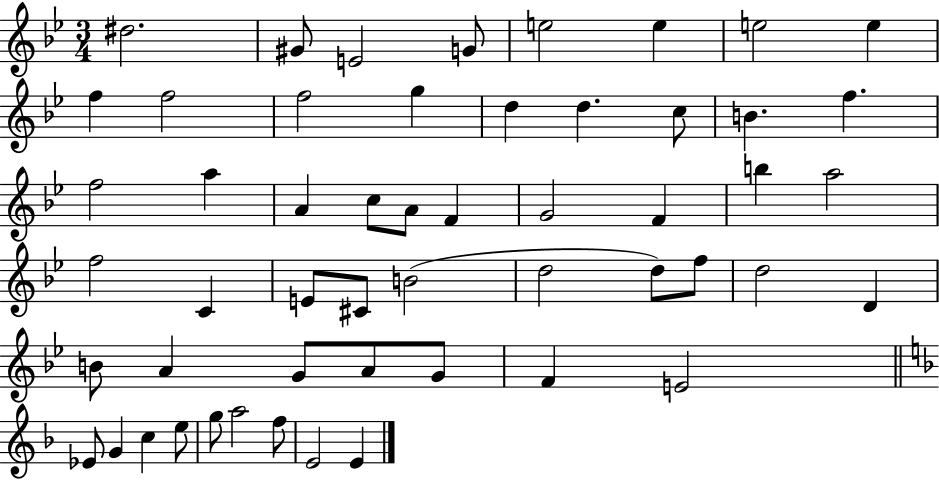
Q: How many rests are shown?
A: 0